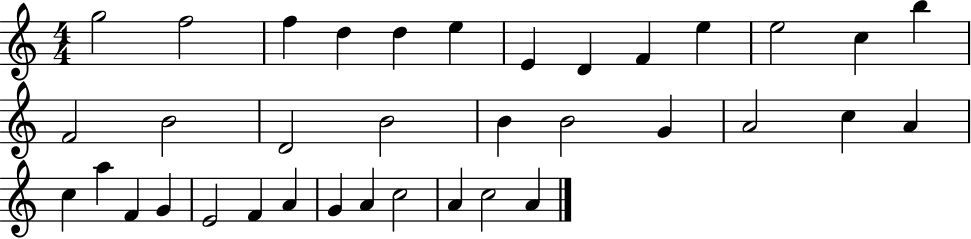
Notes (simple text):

G5/h F5/h F5/q D5/q D5/q E5/q E4/q D4/q F4/q E5/q E5/h C5/q B5/q F4/h B4/h D4/h B4/h B4/q B4/h G4/q A4/h C5/q A4/q C5/q A5/q F4/q G4/q E4/h F4/q A4/q G4/q A4/q C5/h A4/q C5/h A4/q